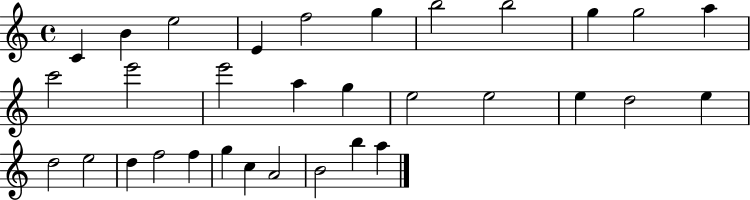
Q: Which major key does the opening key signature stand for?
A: C major